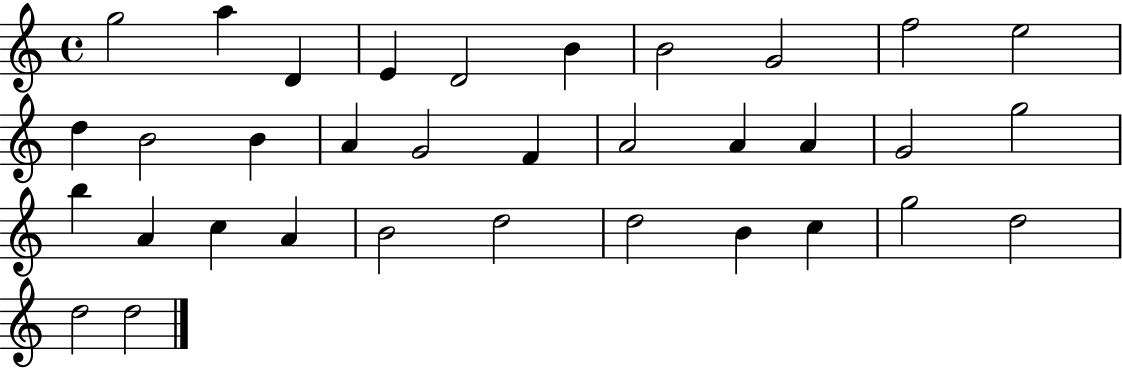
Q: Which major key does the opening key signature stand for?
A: C major